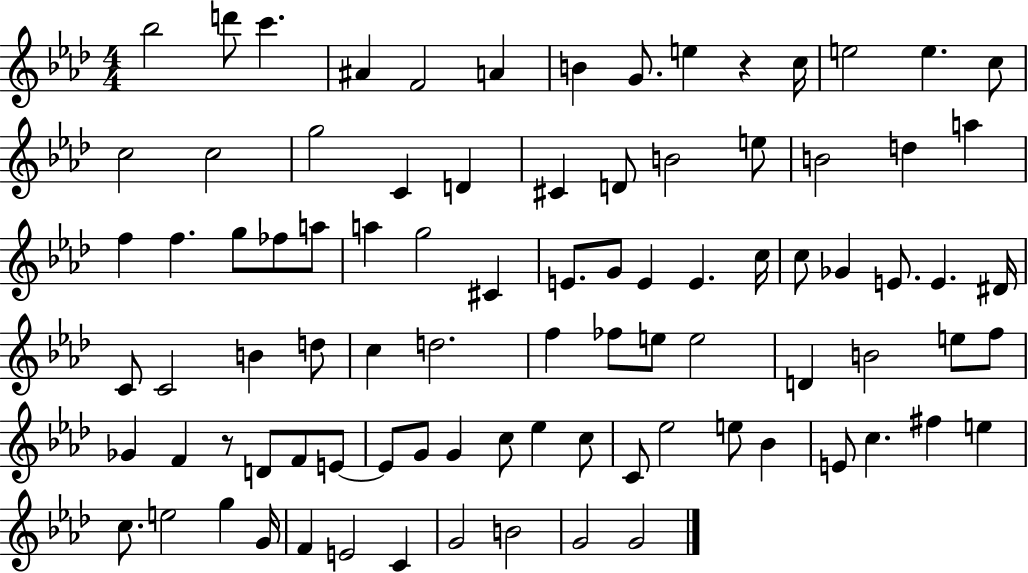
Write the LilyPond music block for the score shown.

{
  \clef treble
  \numericTimeSignature
  \time 4/4
  \key aes \major
  bes''2 d'''8 c'''4. | ais'4 f'2 a'4 | b'4 g'8. e''4 r4 c''16 | e''2 e''4. c''8 | \break c''2 c''2 | g''2 c'4 d'4 | cis'4 d'8 b'2 e''8 | b'2 d''4 a''4 | \break f''4 f''4. g''8 fes''8 a''8 | a''4 g''2 cis'4 | e'8. g'8 e'4 e'4. c''16 | c''8 ges'4 e'8. e'4. dis'16 | \break c'8 c'2 b'4 d''8 | c''4 d''2. | f''4 fes''8 e''8 e''2 | d'4 b'2 e''8 f''8 | \break ges'4 f'4 r8 d'8 f'8 e'8~ | e'8 g'8 g'4 c''8 ees''4 c''8 | c'8 ees''2 e''8 bes'4 | e'8 c''4. fis''4 e''4 | \break c''8. e''2 g''4 g'16 | f'4 e'2 c'4 | g'2 b'2 | g'2 g'2 | \break \bar "|."
}